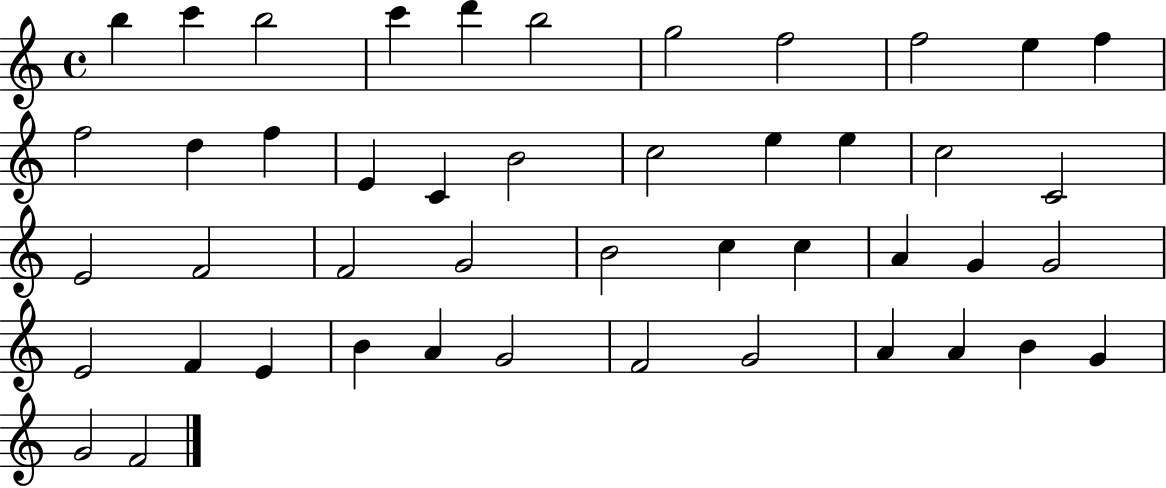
B5/q C6/q B5/h C6/q D6/q B5/h G5/h F5/h F5/h E5/q F5/q F5/h D5/q F5/q E4/q C4/q B4/h C5/h E5/q E5/q C5/h C4/h E4/h F4/h F4/h G4/h B4/h C5/q C5/q A4/q G4/q G4/h E4/h F4/q E4/q B4/q A4/q G4/h F4/h G4/h A4/q A4/q B4/q G4/q G4/h F4/h